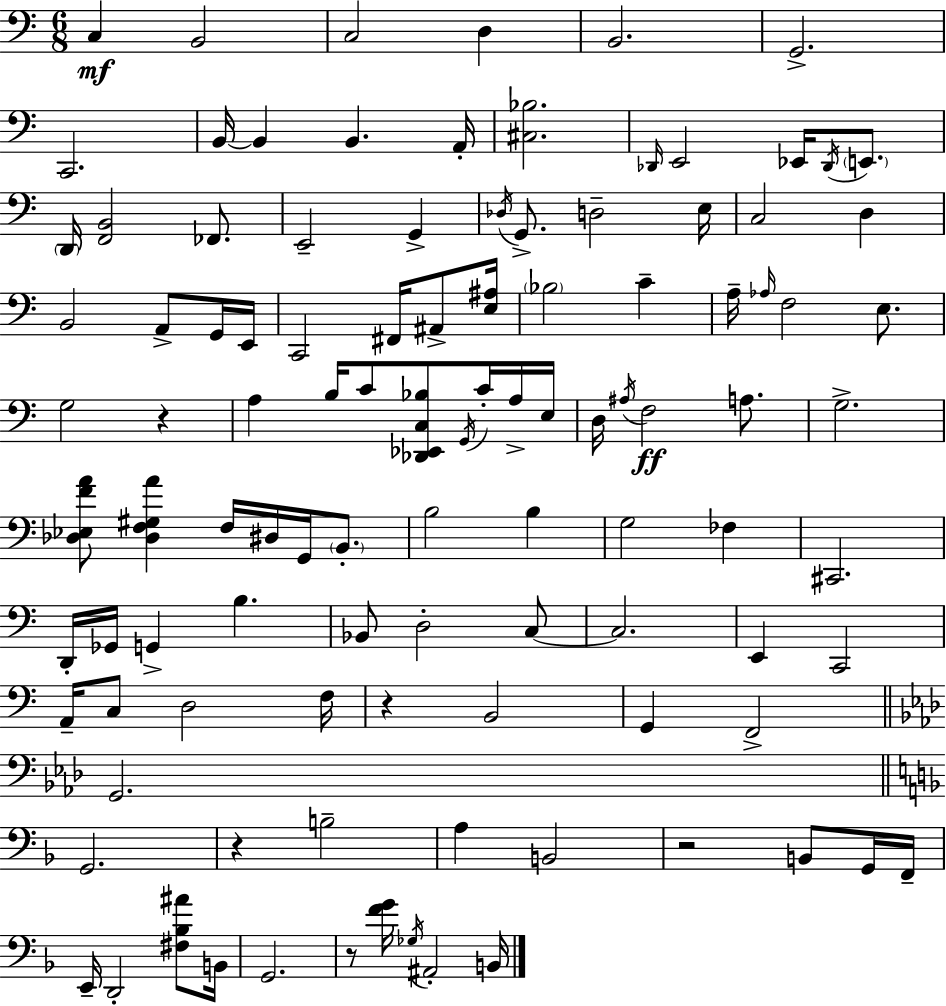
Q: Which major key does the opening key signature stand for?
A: C major